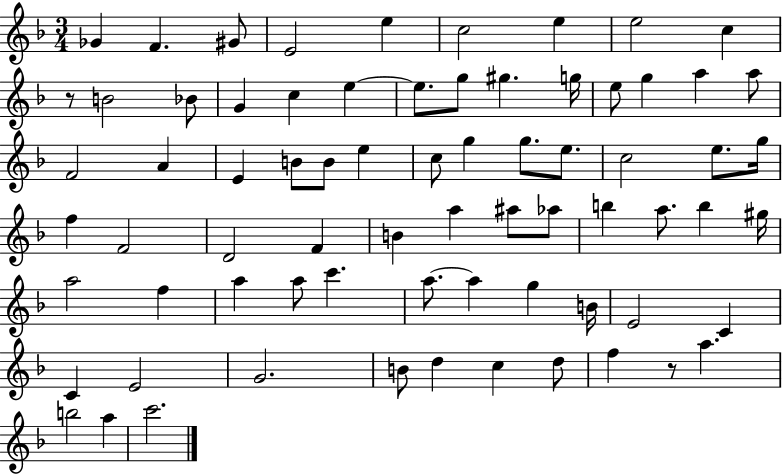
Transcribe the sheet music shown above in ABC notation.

X:1
T:
M:3/4
L:1/8
K:F
_G2 F3 ^G | E4 e2 | c4 e2 | e4 c2 |
z =B4 _B | G2 c2 e2- | e3/2 g ^g3 =g/2 | e g2 a2 a |
F4 A2 | E2 =B =B e2 | c g2 g3/2 e3/2 | c4 e3/2 g/2 |
f2 F4 | D4 F2 | =B2 a2 ^a _a | =b2 a3/2 =b2 ^g/2 |
a4 f2 | a2 a c'3 | a3/2- a2 g2 =B/2 | E4 C2 |
C2 E4 | G6 | =B d2 c2 d | f2 z a3 |
=b4 a2 | c'6 |]